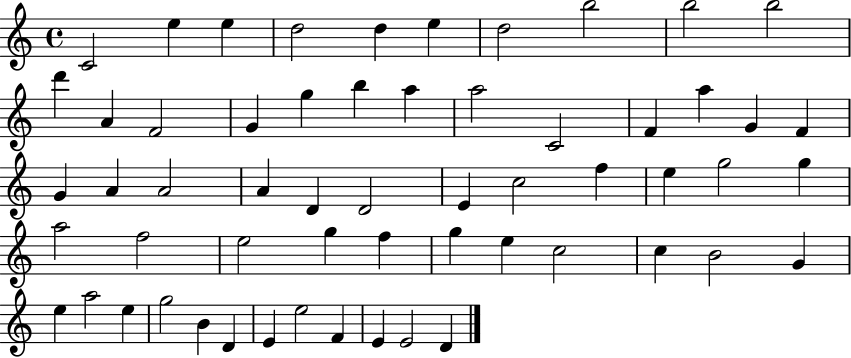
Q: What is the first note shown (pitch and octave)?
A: C4